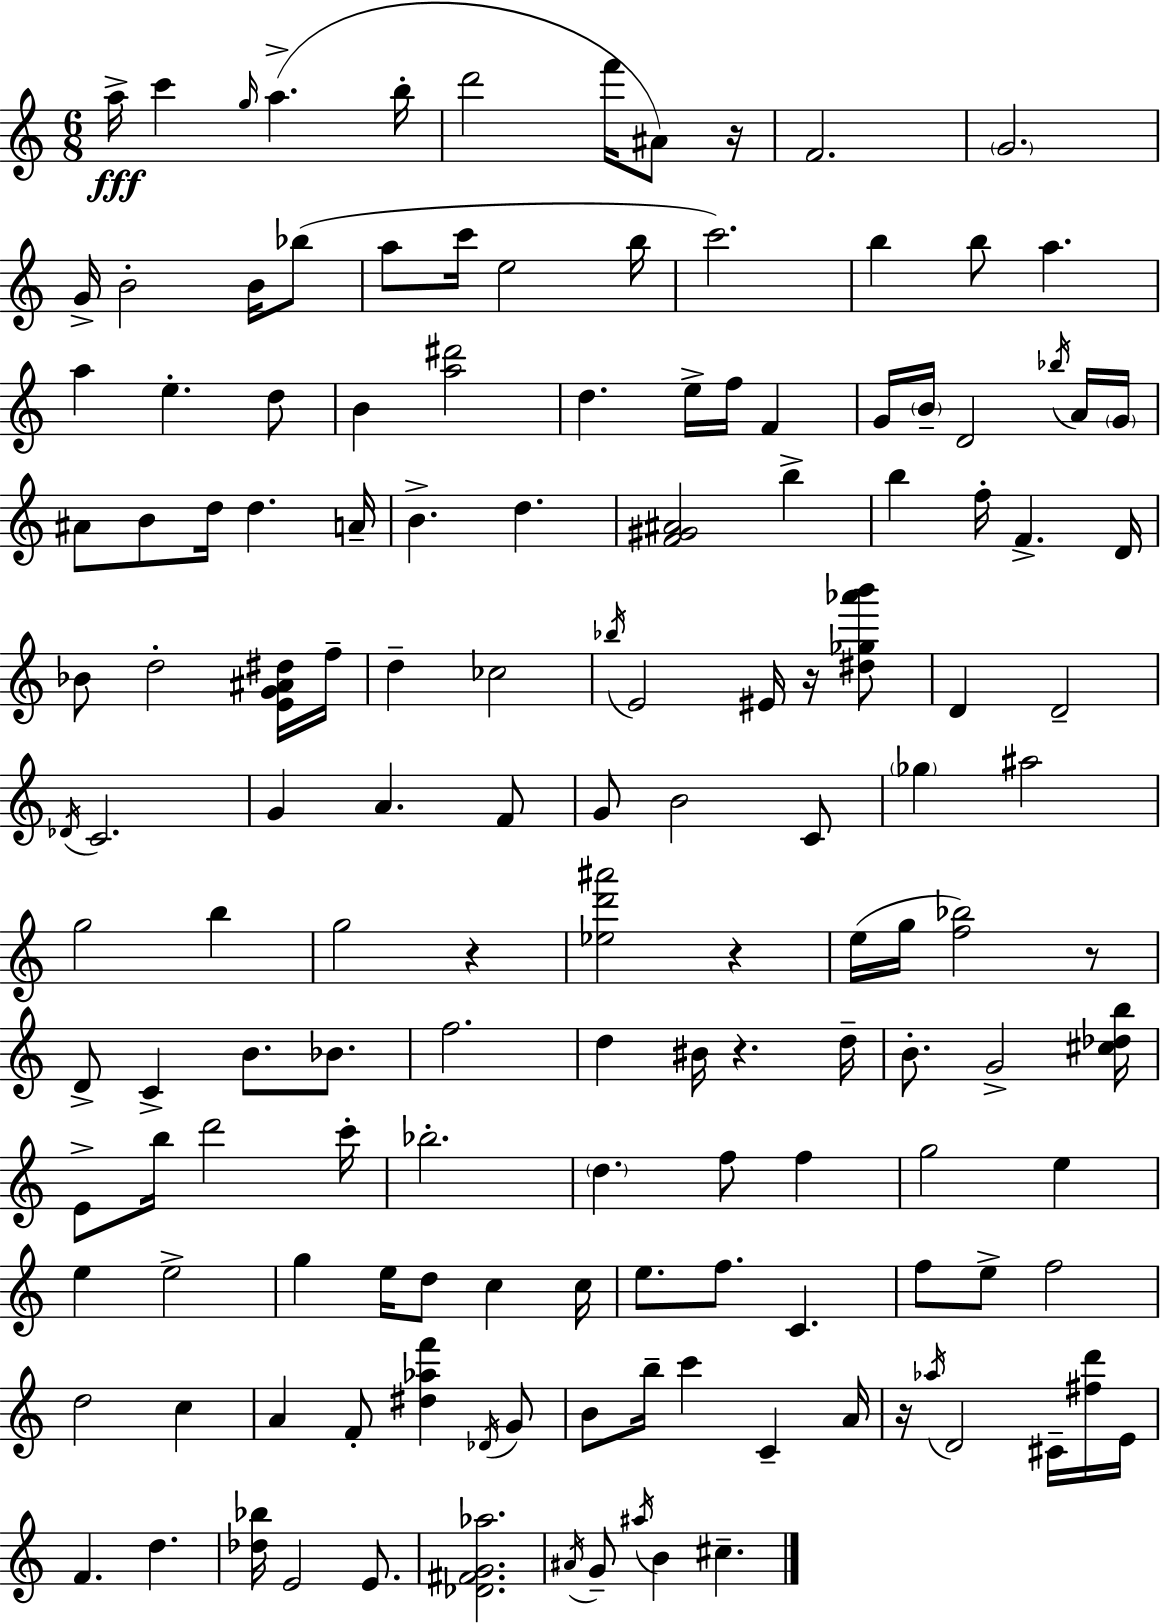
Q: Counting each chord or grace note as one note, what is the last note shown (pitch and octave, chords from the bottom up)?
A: C#5